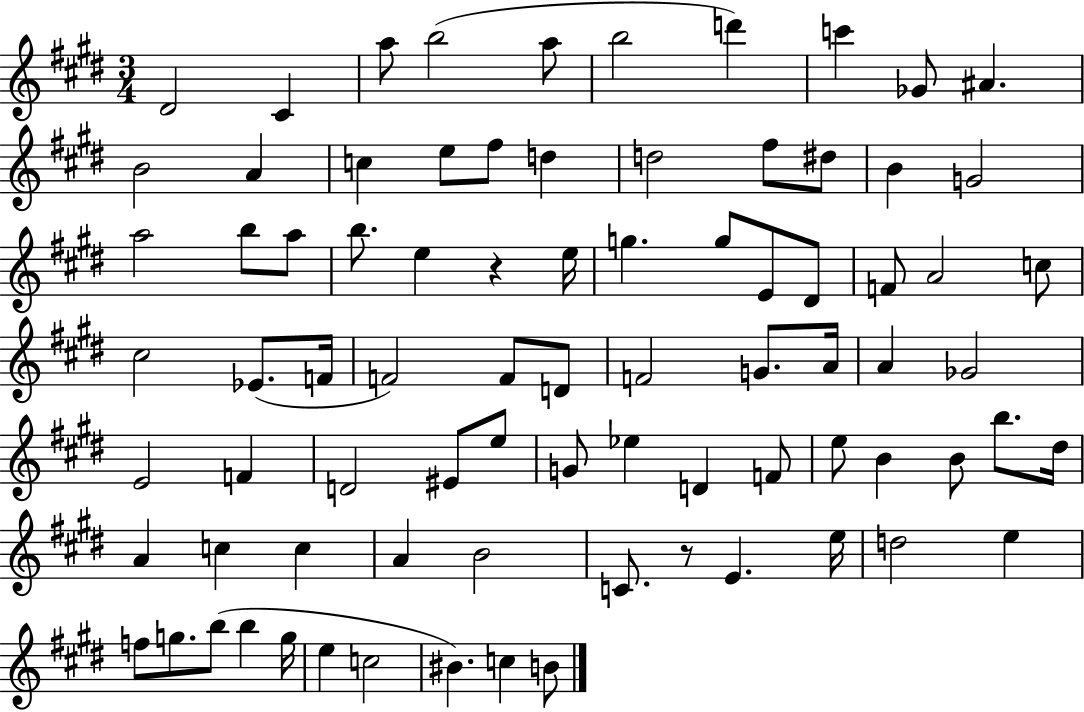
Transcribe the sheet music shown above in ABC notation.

X:1
T:
M:3/4
L:1/8
K:E
D4 C2 | a (b4 a | b4 =d'2) | =c'2 _G ^A3 |
B4 A2 | =c2 e f =d2 | =d4 f ^d | B2 =G4 |
a4 b a | b3/2 e2 z2 e/2 | =g3 =g E D | =F A4 =c |
c4 (_E3/2 =F/2 | =F4) =F =D | =F4 =G3/2 A/2 | A2 _G4 |
E4 =F2 | =D4 ^E =e | =G _e2 =D2 =F | e B2 B b3/2 d/2 |
A2 =c2 =c2 | A2 B4 | =C3/2 z E3 e/2 | =d4 e2 |
=f =g3/2 (b b2 =g/2 | e2 =c4 | ^B3) =c2 =B |]